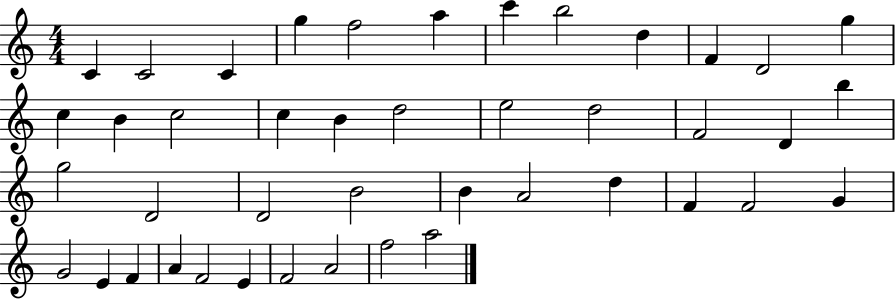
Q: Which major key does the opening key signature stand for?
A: C major